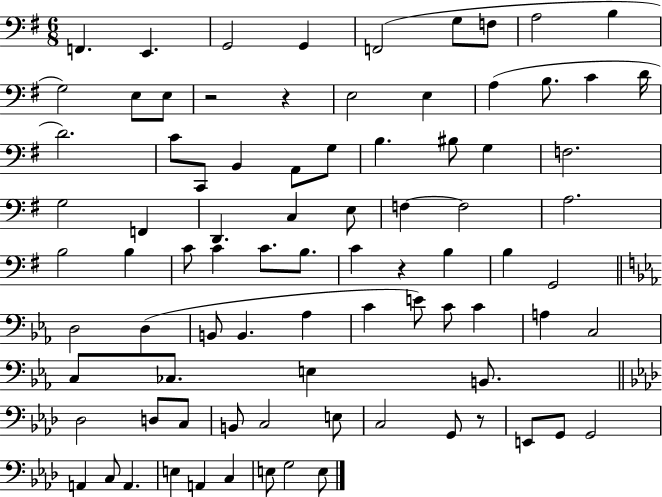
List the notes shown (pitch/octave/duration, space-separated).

F2/q. E2/q. G2/h G2/q F2/h G3/e F3/e A3/h B3/q G3/h E3/e E3/e R/h R/q E3/h E3/q A3/q B3/e. C4/q D4/s D4/h. C4/e C2/e B2/q A2/e G3/e B3/q. B#3/e G3/q F3/h. G3/h F2/q D2/q. C3/q E3/e F3/q F3/h A3/h. B3/h B3/q C4/e C4/q C4/e. B3/e. C4/q R/q B3/q B3/q G2/h D3/h D3/q B2/e B2/q. Ab3/q C4/q E4/e C4/e C4/q A3/q C3/h C3/e Cb3/e. E3/q B2/e. Db3/h D3/e C3/e B2/e C3/h E3/e C3/h G2/e R/e E2/e G2/e G2/h A2/q C3/e A2/q. E3/q A2/q C3/q E3/e G3/h E3/e